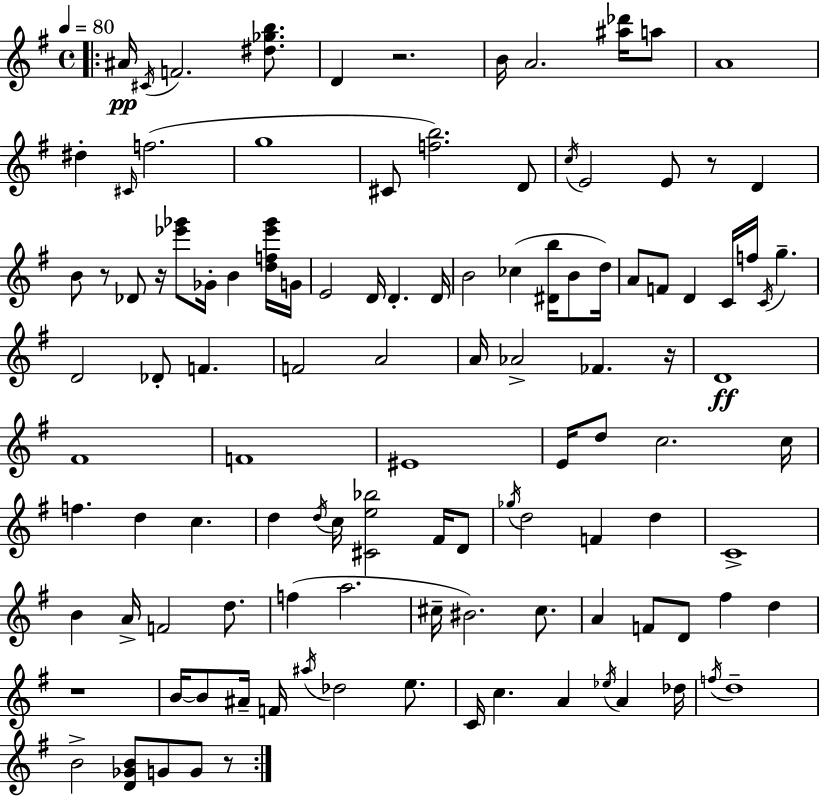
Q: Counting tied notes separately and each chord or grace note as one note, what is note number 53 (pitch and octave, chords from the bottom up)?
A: D4